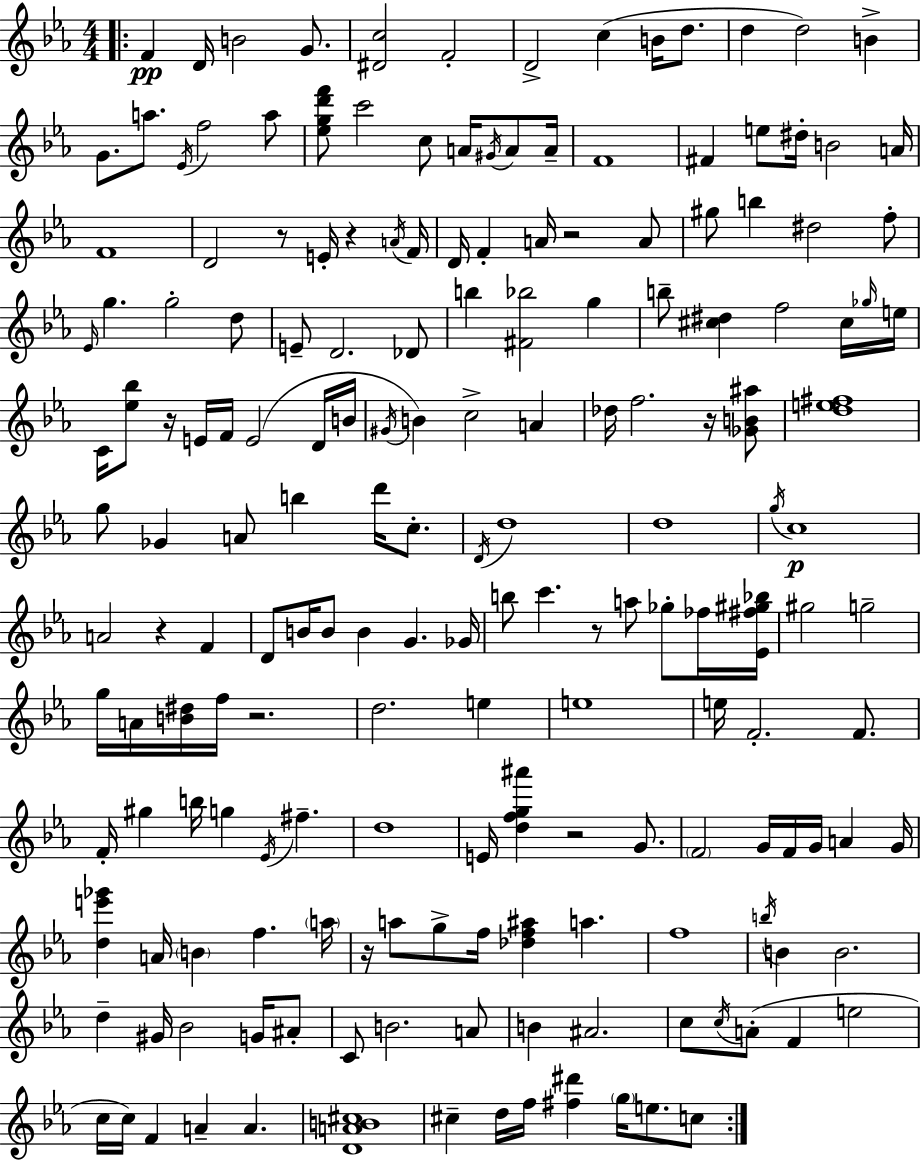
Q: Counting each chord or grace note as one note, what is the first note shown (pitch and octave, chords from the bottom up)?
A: F4